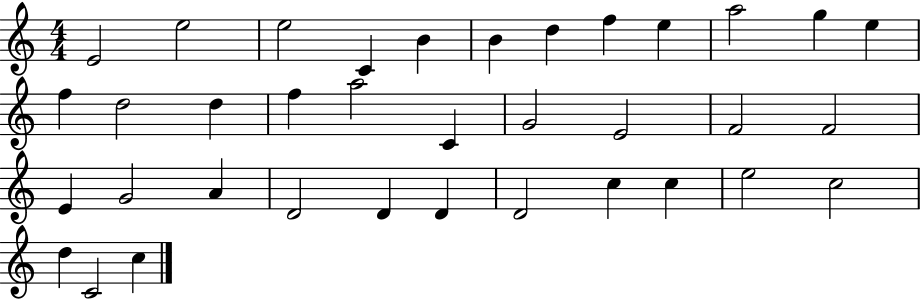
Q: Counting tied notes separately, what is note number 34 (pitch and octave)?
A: D5